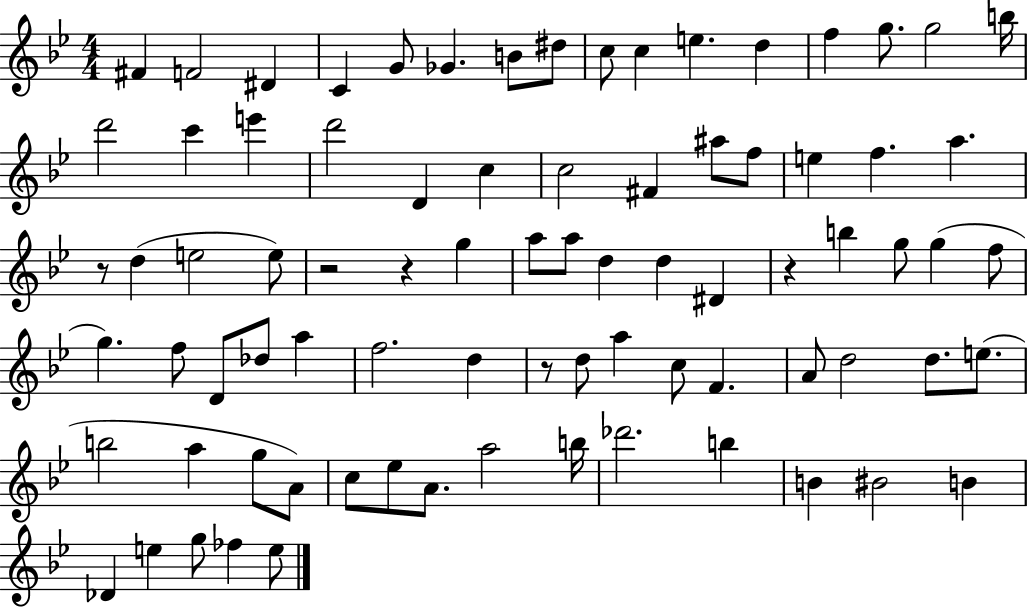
F#4/q F4/h D#4/q C4/q G4/e Gb4/q. B4/e D#5/e C5/e C5/q E5/q. D5/q F5/q G5/e. G5/h B5/s D6/h C6/q E6/q D6/h D4/q C5/q C5/h F#4/q A#5/e F5/e E5/q F5/q. A5/q. R/e D5/q E5/h E5/e R/h R/q G5/q A5/e A5/e D5/q D5/q D#4/q R/q B5/q G5/e G5/q F5/e G5/q. F5/e D4/e Db5/e A5/q F5/h. D5/q R/e D5/e A5/q C5/e F4/q. A4/e D5/h D5/e. E5/e. B5/h A5/q G5/e A4/e C5/e Eb5/e A4/e. A5/h B5/s Db6/h. B5/q B4/q B#4/h B4/q Db4/q E5/q G5/e Fb5/q E5/e